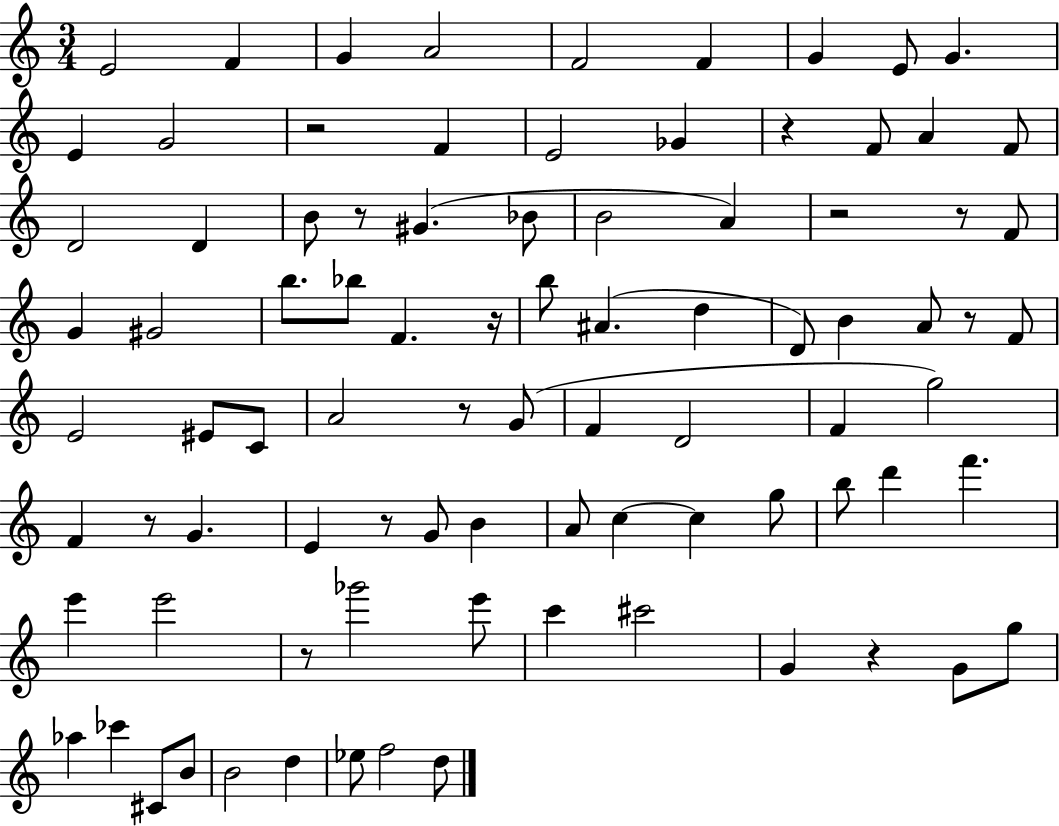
{
  \clef treble
  \numericTimeSignature
  \time 3/4
  \key c \major
  e'2 f'4 | g'4 a'2 | f'2 f'4 | g'4 e'8 g'4. | \break e'4 g'2 | r2 f'4 | e'2 ges'4 | r4 f'8 a'4 f'8 | \break d'2 d'4 | b'8 r8 gis'4.( bes'8 | b'2 a'4) | r2 r8 f'8 | \break g'4 gis'2 | b''8. bes''8 f'4. r16 | b''8 ais'4.( d''4 | d'8) b'4 a'8 r8 f'8 | \break e'2 eis'8 c'8 | a'2 r8 g'8( | f'4 d'2 | f'4 g''2) | \break f'4 r8 g'4. | e'4 r8 g'8 b'4 | a'8 c''4~ c''4 g''8 | b''8 d'''4 f'''4. | \break e'''4 e'''2 | r8 ges'''2 e'''8 | c'''4 cis'''2 | g'4 r4 g'8 g''8 | \break aes''4 ces'''4 cis'8 b'8 | b'2 d''4 | ees''8 f''2 d''8 | \bar "|."
}